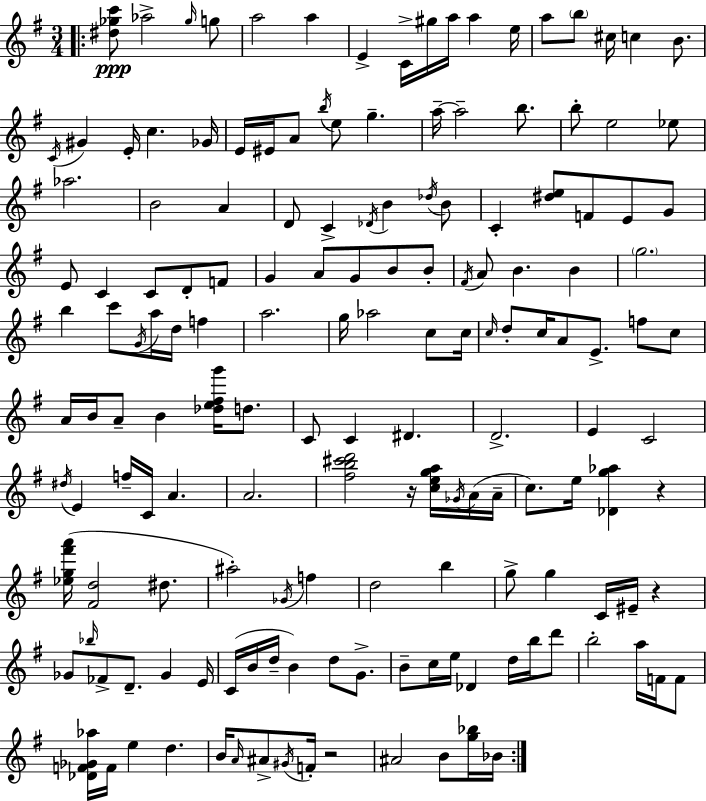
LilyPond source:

{
  \clef treble
  \numericTimeSignature
  \time 3/4
  \key g \major
  \repeat volta 2 { \bar ".|:" <dis'' ges'' c'''>8\ppp aes''2-> \grace { ges''16 } g''8 | a''2 a''4 | e'4-> c'16-> gis''16 a''16 a''4 e''16 | a''8 \parenthesize b''8 cis''16 c''4 b'8. | \break \acciaccatura { c'16 } gis'4 e'16-. c''4. ges'16 | e'16 eis'16 a'8 \acciaccatura { b''16 } e''8 g''4.-- | a''16--~ a''2-- b''8. | b''8-. e''2 ees''8 | \break aes''2. | b'2 a'4 | d'8 c'4-> \acciaccatura { des'16 } b'4 \acciaccatura { des''16 } b'8 | c'4-. <dis'' e''>8 f'8 e'8 g'8 | \break e'8 c'4 c'8 d'8-. f'8 | g'4 a'8 g'8 b'8 b'8-. | \acciaccatura { fis'16 } a'8 b'4. b'4 | \parenthesize g''2. | \break b''4 c'''8 \acciaccatura { g'16 } a''16 d''16 f''4 | a''2. | g''16 aes''2 c''8 c''16 | \grace { c''16 } d''8-. c''16 a'8 e'8.-> f''8 c''8 | \break a'16 b'16 a'8-- b'4 <des'' e'' fis'' g'''>16 d''8. | c'8 c'4 dis'4. | d'2.-> | e'4 c'2 | \break \acciaccatura { dis''16 } e'4 f''16-- c'16 a'4. | a'2. | <fis'' b'' cis''' d'''>2 r16 <c'' e'' g'' a''>16 \acciaccatura { ges'16 }( a'16 a'16-- | c''8.) e''16 <des' g'' aes''>4 r4 | \break <ees'' g'' fis''' a'''>16( <fis' d''>2 dis''8. | ais''2-.) \acciaccatura { ges'16 } f''4 | d''2 b''4 | g''8-> g''4 c'16 eis'16-- r4 | \break ges'8 \grace { bes''16 } fes'8-> d'8.-- ges'4 e'16 | c'16( b'16 d''16-- b'4) d''8 g'8.-> | b'8-- c''16 e''16 des'4 d''16 b''16 d'''8 | b''2-. a''16 f'16 f'8 | \break <des' f' ges' aes''>16 f'16 e''4 d''4. | b'16 \grace { a'16 } ais'8-> \acciaccatura { gis'16 } f'16-. r2 | ais'2 b'8 <g'' bes''>16 bes'16 | }
}